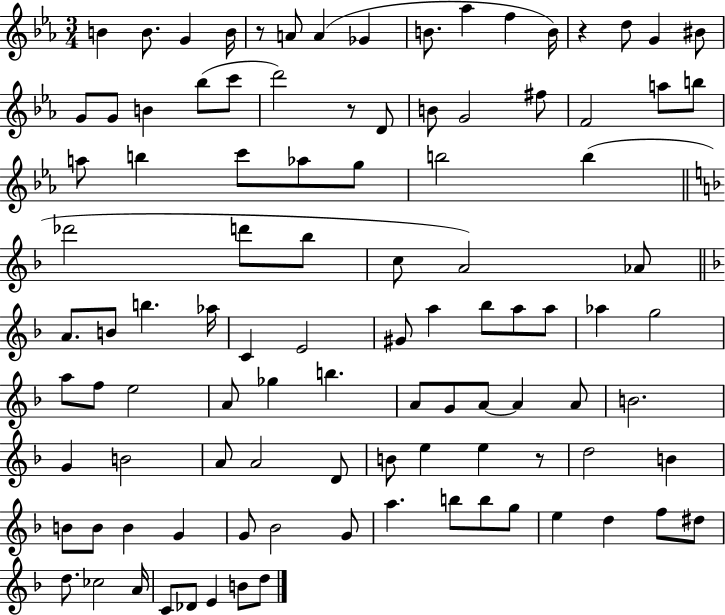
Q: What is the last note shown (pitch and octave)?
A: D5